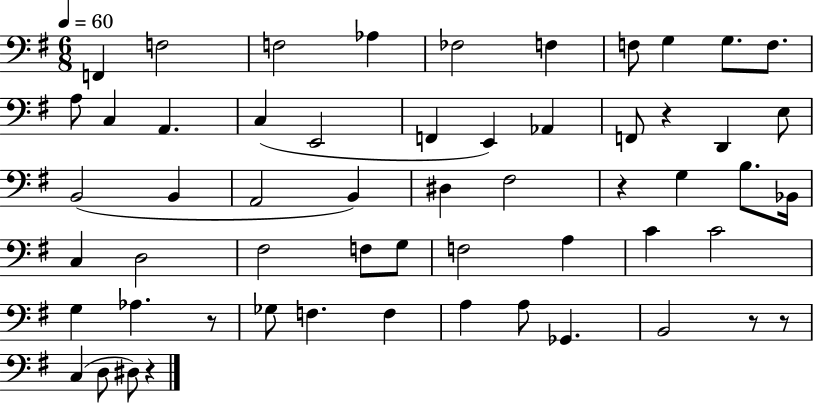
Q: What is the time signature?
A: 6/8